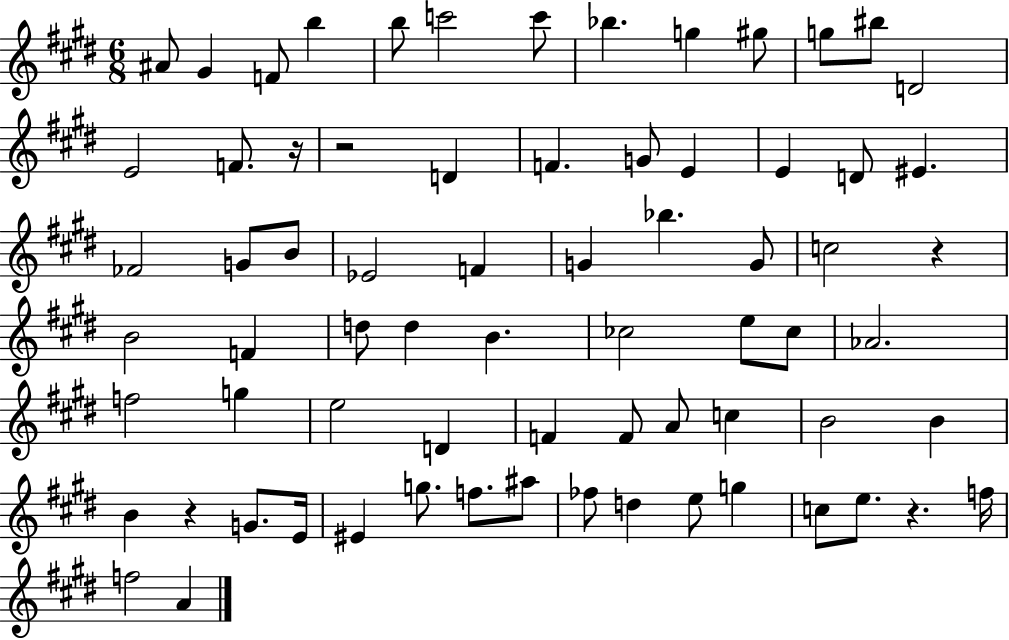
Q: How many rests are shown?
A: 5